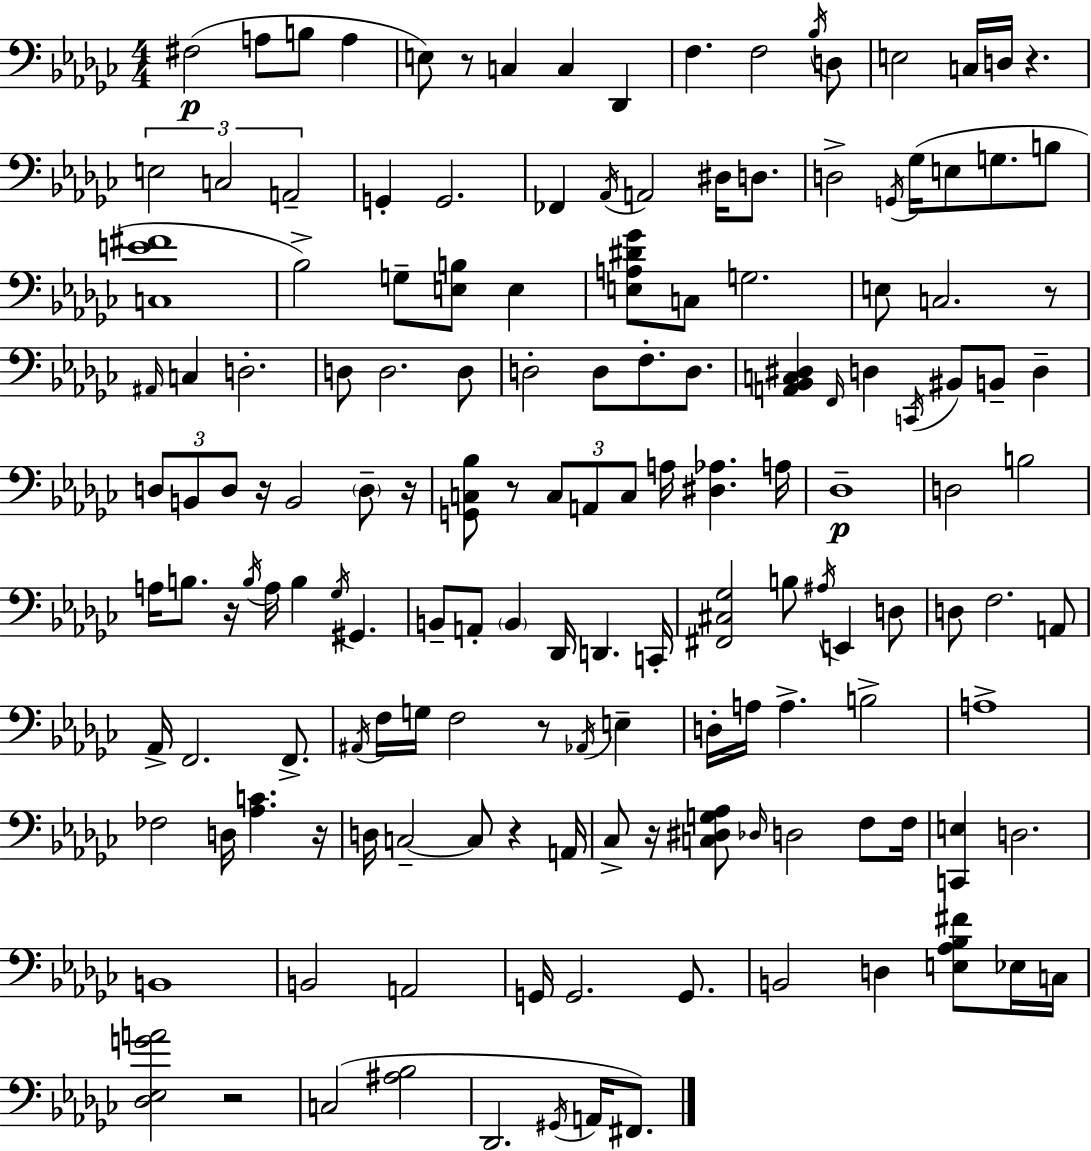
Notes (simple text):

F#3/h A3/e B3/e A3/q E3/e R/e C3/q C3/q Db2/q F3/q. F3/h {Bb3/s} D3/e E3/h C3/s D3/s R/q. 3(E3/h C3/h A2/h) G2/q G2/h. Fb2/q {Ab2/s} A2/h D#3/s D3/e. D3/h {G2/s} Gb3/s E3/e G3/e. B3/e [C3,E4,F#4]/w Bb3/h G3/e [E3,B3]/e E3/q [E3,A3,D#4,Gb4]/e C3/e G3/h. E3/e C3/h. R/e {A#2/s} C3/q D3/h. D3/e D3/h. D3/e D3/h D3/e F3/e. D3/e. [A2,Bb2,C3,D#3]/q {F2/s} D3/q {C2/s} B#2/e B2/e D3/q 3(D3/e B2/e D3/e) R/s B2/h D3/e R/s [G2,C3,Bb3]/e R/e 3(C3/e A2/e C3/e) A3/s [D#3,Ab3]/q. A3/s Db3/w D3/h B3/h A3/s B3/e. R/s {B3/s} A3/s B3/q {Gb3/s} G#2/q. B2/e A2/e B2/q Db2/s D2/q. C2/s [F#2,C#3,Gb3]/h B3/e {A#3/s} E2/q D3/e D3/e F3/h. A2/e Ab2/s F2/h. F2/e. {A#2/s} F3/s G3/s F3/h R/e {Ab2/s} E3/q D3/s A3/s A3/q. B3/h A3/w Fb3/h D3/s [Ab3,C4]/q. R/s D3/s C3/h C3/e R/q A2/s Cb3/e R/s [C3,D#3,G3,Ab3]/e {Db3/s} D3/h F3/e F3/s [C2,E3]/q D3/h. B2/w B2/h A2/h G2/s G2/h. G2/e. B2/h D3/q [E3,Ab3,Bb3,F#4]/e Eb3/s C3/s [Db3,Eb3,G4,A4]/h R/h C3/h [A#3,Bb3]/h Db2/h. {G#2/s} A2/s F#2/e.